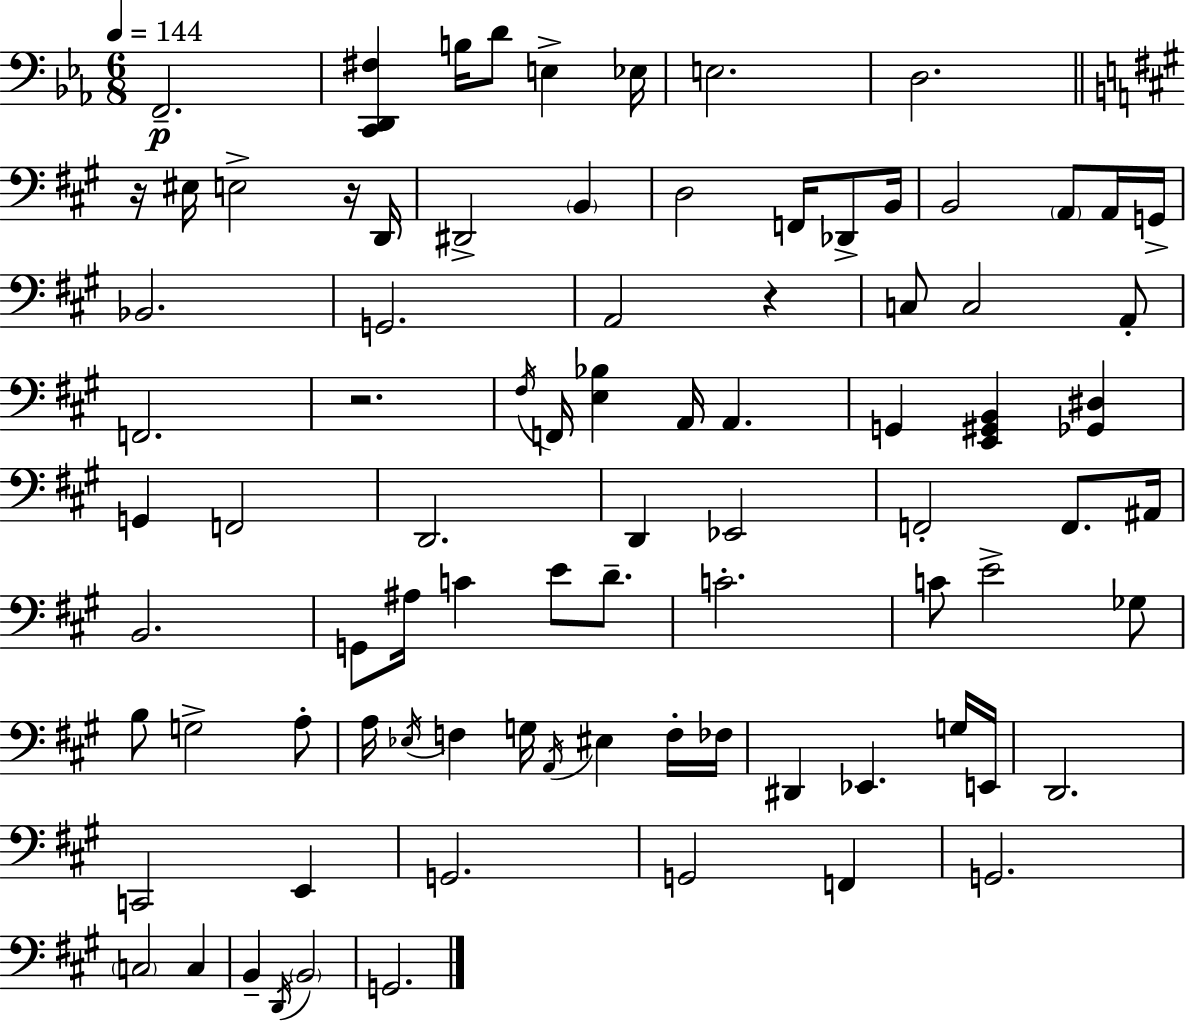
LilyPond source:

{
  \clef bass
  \numericTimeSignature
  \time 6/8
  \key ees \major
  \tempo 4 = 144
  f,2.--\p | <c, d, fis>4 b16 d'8 e4-> ees16 | e2. | d2. | \break \bar "||" \break \key a \major r16 eis16 e2-> r16 d,16 | dis,2-> \parenthesize b,4 | d2 f,16 des,8-> b,16 | b,2 \parenthesize a,8 a,16 g,16-> | \break bes,2. | g,2. | a,2 r4 | c8 c2 a,8-. | \break f,2. | r2. | \acciaccatura { fis16 } f,16 <e bes>4 a,16 a,4. | g,4 <e, gis, b,>4 <ges, dis>4 | \break g,4 f,2 | d,2. | d,4 ees,2 | f,2-. f,8. ais,16 | \break b,2. | g,8 ais16 c'4 e'8 d'8.-- | c'2.-. | c'8 e'2-> ges8 | \break b8 g2-> a8-. | a16 \acciaccatura { ees16 } f4 g16 \acciaccatura { a,16 } eis4 f16-. fes16 | dis,4 ees,4. g16 e,16 | d,2. | \break c,2 e,4 | g,2. | g,2 f,4 | g,2. | \break \parenthesize c2 c4 | b,4-- \acciaccatura { d,16 } \parenthesize b,2 | g,2. | \bar "|."
}